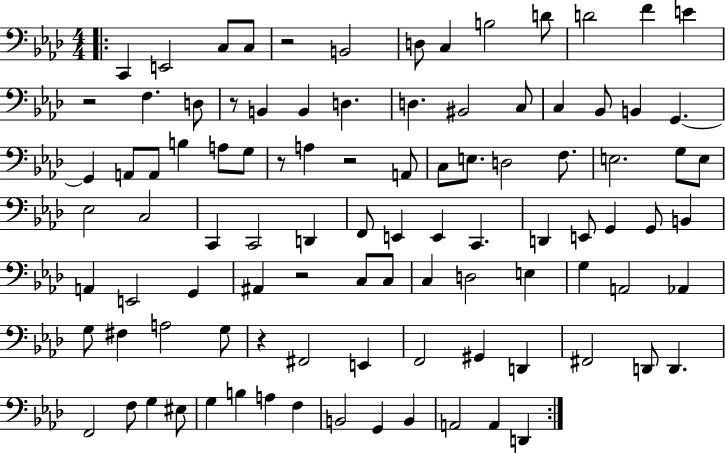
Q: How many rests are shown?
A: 7